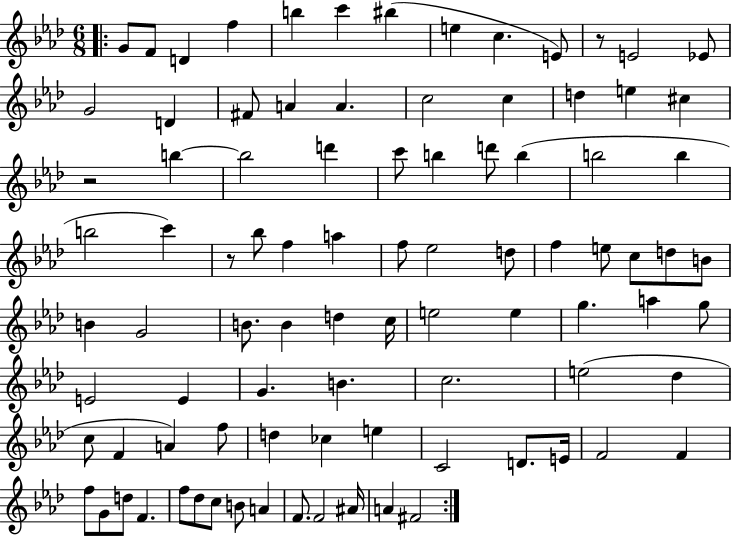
{
  \clef treble
  \numericTimeSignature
  \time 6/8
  \key aes \major
  \repeat volta 2 { \bar ".|:" g'8 f'8 d'4 f''4 | b''4 c'''4 bis''4( | e''4 c''4. e'8) | r8 e'2 ees'8 | \break g'2 d'4 | fis'8 a'4 a'4. | c''2 c''4 | d''4 e''4 cis''4 | \break r2 b''4~ | b''2 d'''4 | c'''8 b''4 d'''8 b''4( | b''2 b''4 | \break b''2 c'''4) | r8 bes''8 f''4 a''4 | f''8 ees''2 d''8 | f''4 e''8 c''8 d''8 b'8 | \break b'4 g'2 | b'8. b'4 d''4 c''16 | e''2 e''4 | g''4. a''4 g''8 | \break e'2 e'4 | g'4. b'4. | c''2. | e''2( des''4 | \break c''8 f'4 a'4) f''8 | d''4 ces''4 e''4 | c'2 d'8. e'16 | f'2 f'4 | \break f''8 g'8 d''8 f'4. | f''8 des''8 c''8 b'8 a'4 | f'8. f'2 ais'16 | a'4 fis'2 | \break }
}